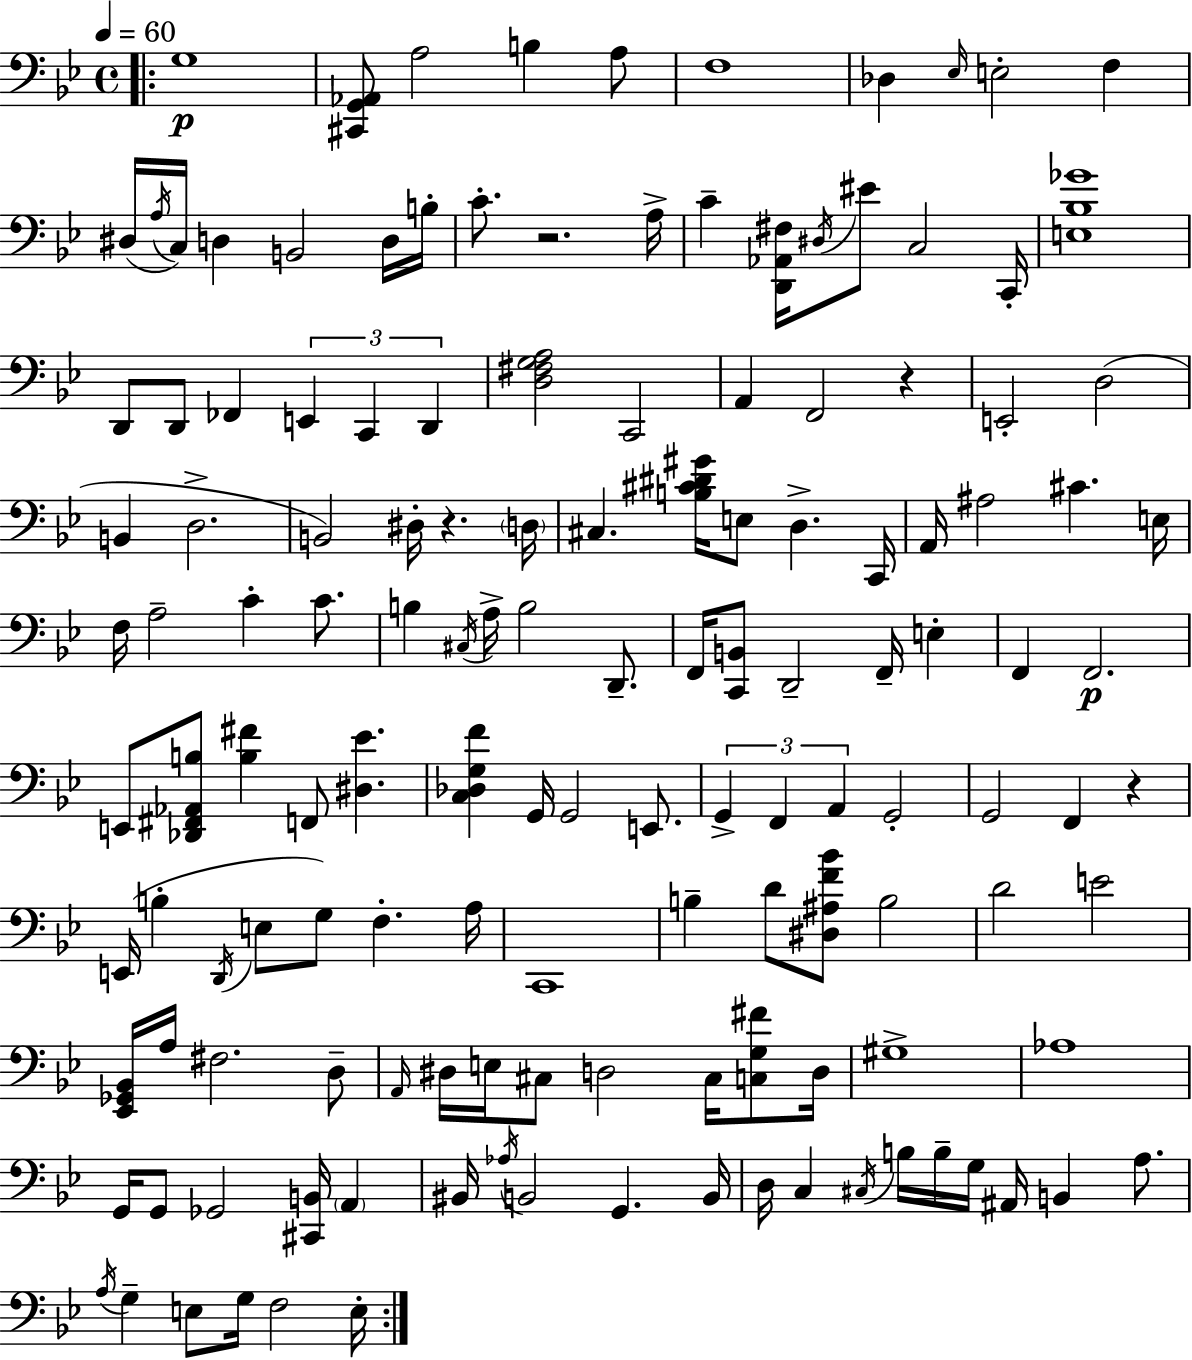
X:1
T:
M:C
L:1/8
Q:1/4=60
K:Bb clef=bass
|: !p!G,8 | [^C,,G,,_A,,] =A,4 =B,2 =A, | F,8 | _D,2 {E,/2} .=E,4 F,2 |
(^D,/2 {/A,/2} C,/2) =D,2 =B,,4 =D,/2 .=B,/2 | .C3/2 z6 !accent!A,/2 | !tenuto!C2 [D,,_A,,^F,]/2 {/^D,/2} ^E C,4 .C,,/2 | [=E,B,_G]8 |
D,, D,, _F,,2 (3=E,,2 C,,2 D,,2 | [D,^F,G,A,]4 C,,4 | A,,2 F,,4 z2 | .=E,,4 (D,4 |
=B,,2 !accent!D,6 | =B,,4) .^D,/2 z3 =D,/2 | ^C,3 [=B,^C^D^G]/2 =E, !accent!=D,3 =C,,/2 | A,,/2 ^A,4 ^C3 =E,/2 |
F,/2 !tenuto!A,4 .C2 C3/2 | =B,2 {/^C,/2} !accent!A,/2 =B,4 !tenuto!D,,3/2 | F,,/2 [C,,=B,,] !tenuto!D,,4 !tenuto!F,,/2 .=E,2 | F,,2 !p!F,,6 |
=E,, [_D,,^F,,_A,,=B,] [=B,^F]2 =F,, [^D,_E]3 | [C,_D,G,F]2 G,,/2 G,,4 =E,,3/2 | (3!accent!G,,2 F,,2 A,,2 .G,,4 | G,,4 F,,2 z2 |
(=E,,/2 .=B,2 {/D,,/2} =E, G,) .F,3 A,/2 | C,,8 | !tenuto!=B,2 D [^D,^A,F_B] =B,4 | D4 =E4 |
[E,,_G,,B,,]/2 A,/2 ^F,6 !tenuto!D, | {A,,/2} ^D,/2 =E,/2 ^C, =D,4 ^C,/2 [=C,G,^F] =D,/2 | !accent!^G,8 | _A,8 |
G,,/2 G,, _G,,4 [^C,,=B,,]/2 A,,2 | ^B,,/2 {/_A,/2} =B,,4 G,,3 =B,,/2 | D,/2 C,2 {/^C,/2} =B,/2 !tenuto!=B,/2 G,/2 ^A,,/2 =B,,2 =A,3/2 | {/A,/2} !tenuto!G,2 =E, G,/2 F,4 .=E,/2 :|